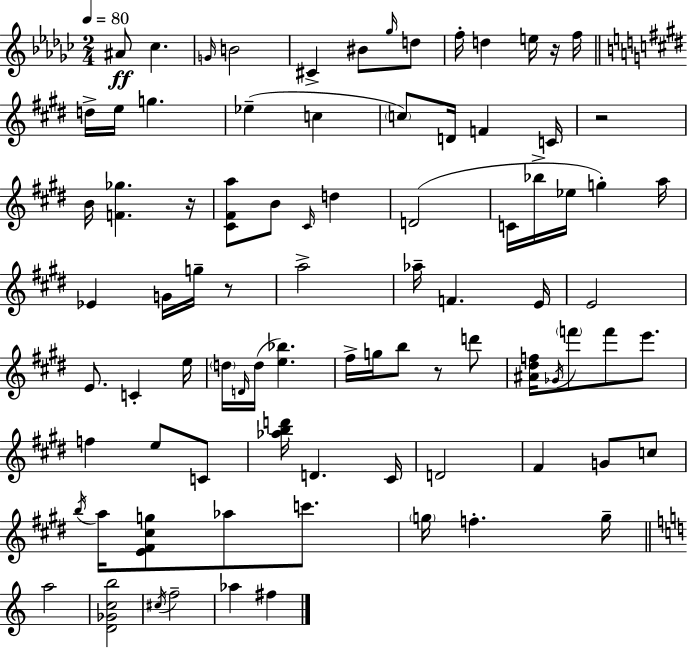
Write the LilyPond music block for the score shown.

{
  \clef treble
  \numericTimeSignature
  \time 2/4
  \key ees \minor
  \tempo 4 = 80
  ais'8\ff ces''4. | \grace { g'16 } b'2 | cis'4-> bis'8 \grace { ges''16 } d''8 | f''16-. d''4 e''16 r16 f''16 | \break \bar "||" \break \key e \major d''16-> e''16 g''4. | ees''4--( c''4 | \parenthesize c''8) d'16 f'4 c'16 | r2 | \break b'16 <f' ges''>4. r16 | <cis' fis' a''>8 b'8 \grace { cis'16 } d''4 | d'2( | c'16 bes''16-> ees''16 g''4-.) a''16 | \break ees'4 g'16 g''16-- r8 | a''2-> | aes''16-- f'4. e'16 | e'2 | \break e'8. c'4-. e''16 | \parenthesize d''16 \grace { d'16 }( d''16 <e'' bes''>4.) | fis''16-> g''16 b''8 r8 d'''8 | <ais' dis'' f''>16 \acciaccatura { ges'16 } \parenthesize f'''8 f'''8 e'''8. | \break f''4 e''8 c'8 | <aes'' b'' d'''>16 d'4. cis'16 | d'2 | fis'4 g'8 c''8 | \break \acciaccatura { b''16 } a''16 <e' fis' cis'' g''>8 aes''8 c'''8. | \parenthesize g''16 f''4.-. g''16-- | \bar "||" \break \key a \minor a''2 | <d' ges' c'' b''>2 | \acciaccatura { cis''16 } f''2-- | aes''4 fis''4 | \break \bar "|."
}